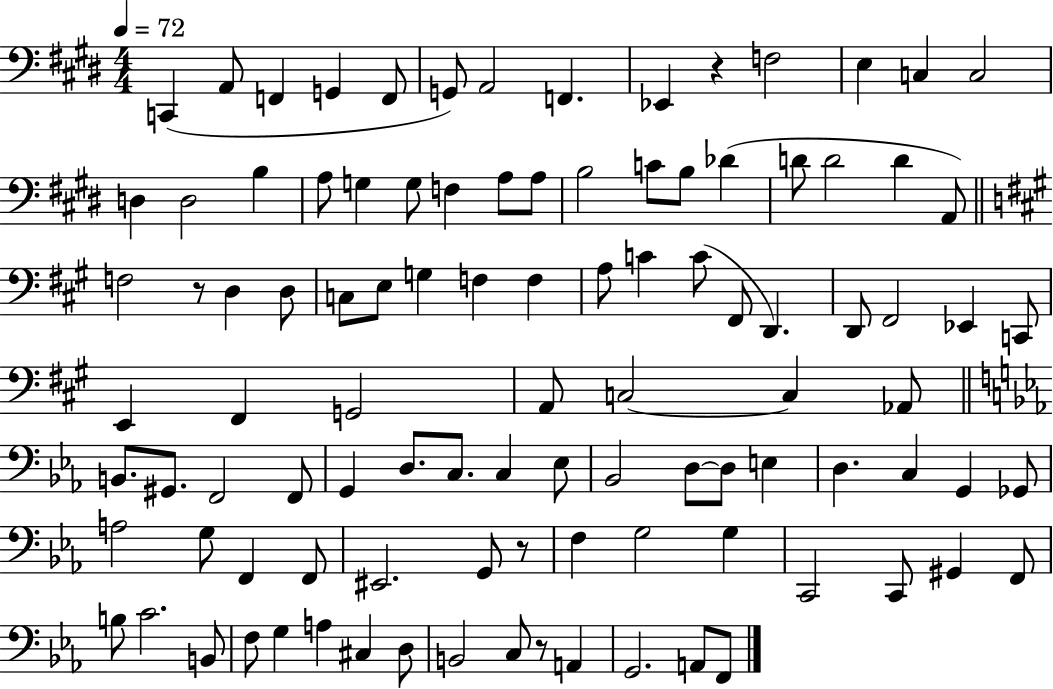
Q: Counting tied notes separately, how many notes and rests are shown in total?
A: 102